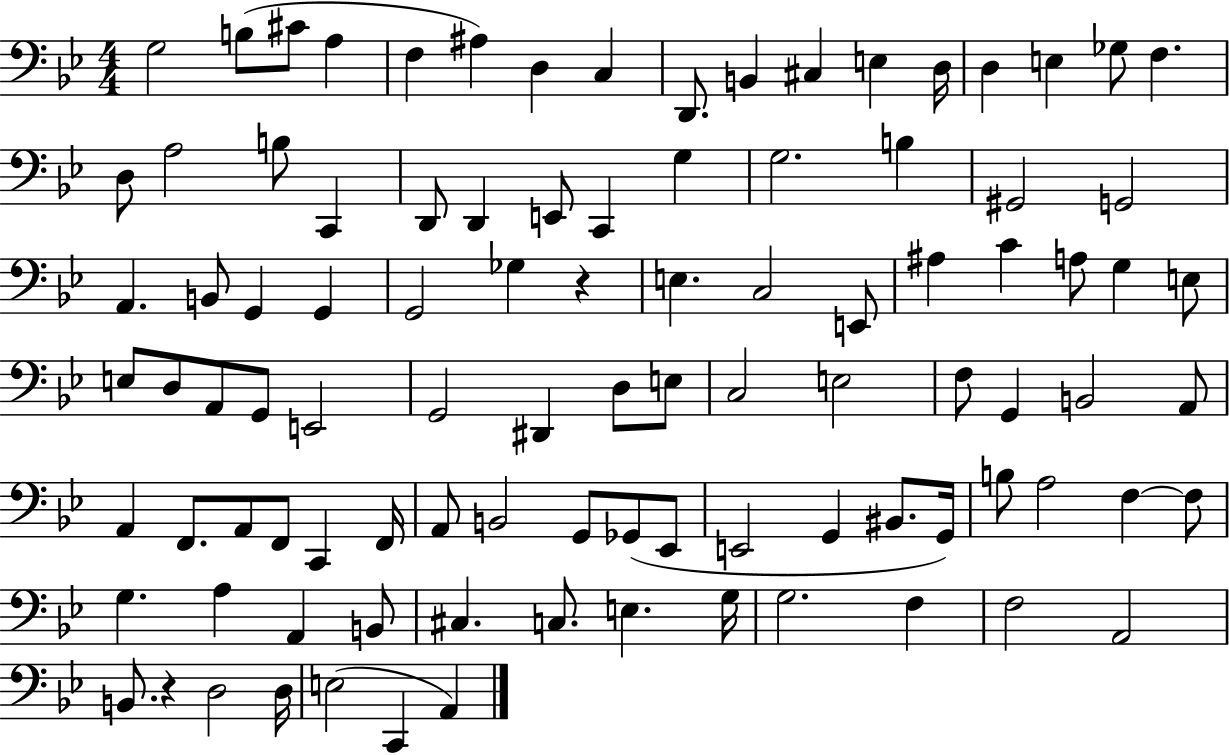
G3/h B3/e C#4/e A3/q F3/q A#3/q D3/q C3/q D2/e. B2/q C#3/q E3/q D3/s D3/q E3/q Gb3/e F3/q. D3/e A3/h B3/e C2/q D2/e D2/q E2/e C2/q G3/q G3/h. B3/q G#2/h G2/h A2/q. B2/e G2/q G2/q G2/h Gb3/q R/q E3/q. C3/h E2/e A#3/q C4/q A3/e G3/q E3/e E3/e D3/e A2/e G2/e E2/h G2/h D#2/q D3/e E3/e C3/h E3/h F3/e G2/q B2/h A2/e A2/q F2/e. A2/e F2/e C2/q F2/s A2/e B2/h G2/e Gb2/e Eb2/e E2/h G2/q B#2/e. G2/s B3/e A3/h F3/q F3/e G3/q. A3/q A2/q B2/e C#3/q. C3/e. E3/q. G3/s G3/h. F3/q F3/h A2/h B2/e. R/q D3/h D3/s E3/h C2/q A2/q